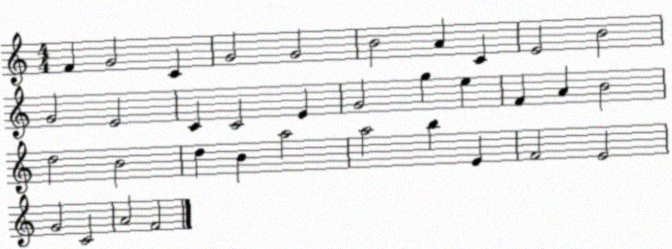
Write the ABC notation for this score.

X:1
T:
M:4/4
L:1/8
K:C
F2 G4 C2 | G4 G4 | B4 A2 C2 | E4 B4 |
G4 E4 | C2 C4 E2 | G4 g2 e2 | F2 A2 B4 |
d4 B4 | d2 B2 a4 | a4 b2 E2 | F4 E4 |
G4 C4 | A4 F4 |]